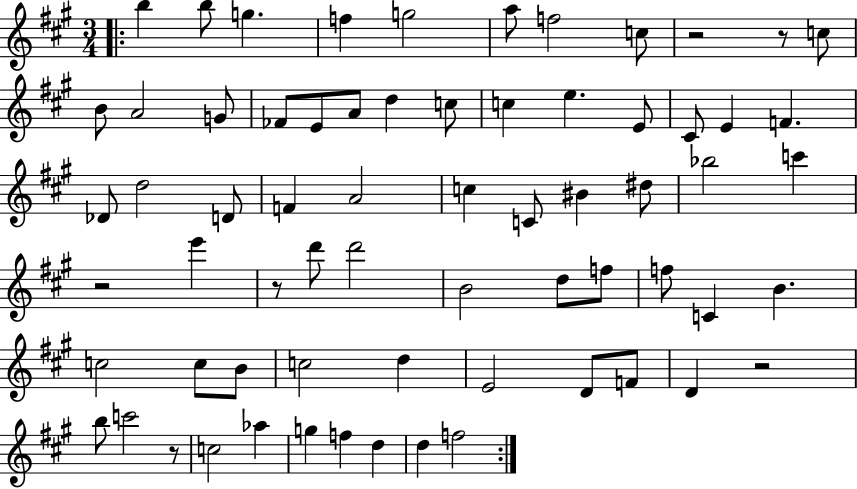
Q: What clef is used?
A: treble